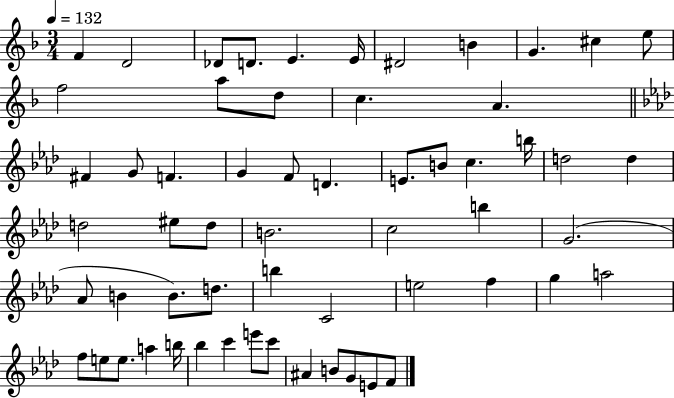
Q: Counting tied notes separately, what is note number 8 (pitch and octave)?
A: B4